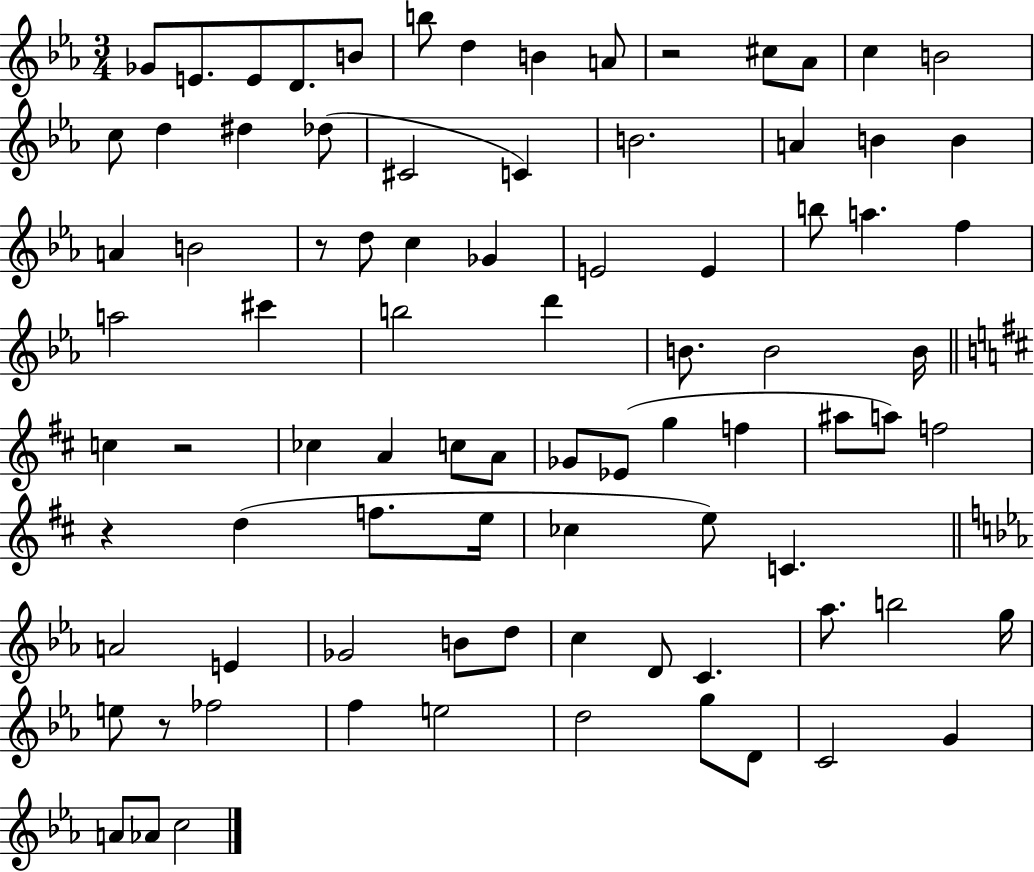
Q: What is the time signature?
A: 3/4